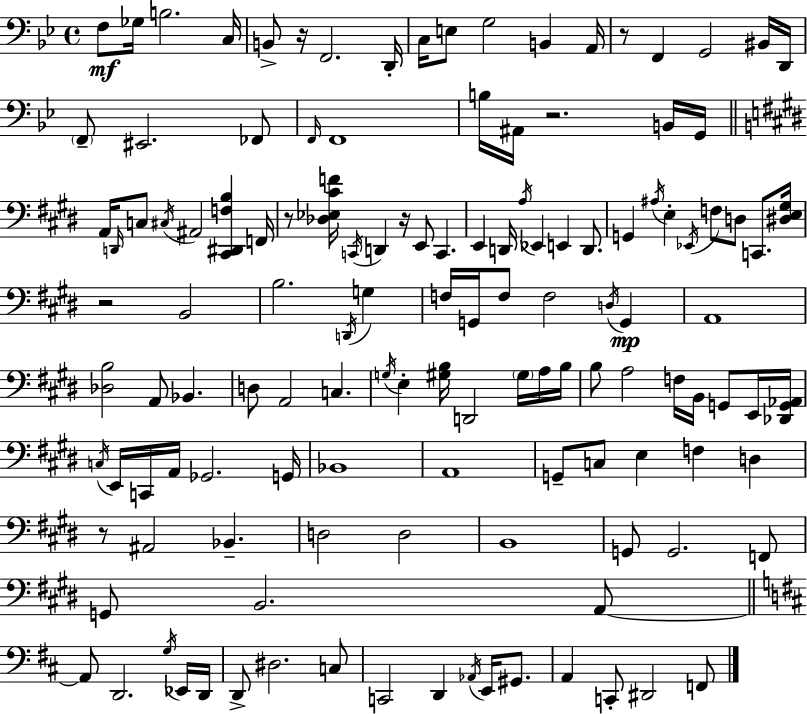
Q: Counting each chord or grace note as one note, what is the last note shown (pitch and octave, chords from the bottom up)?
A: F2